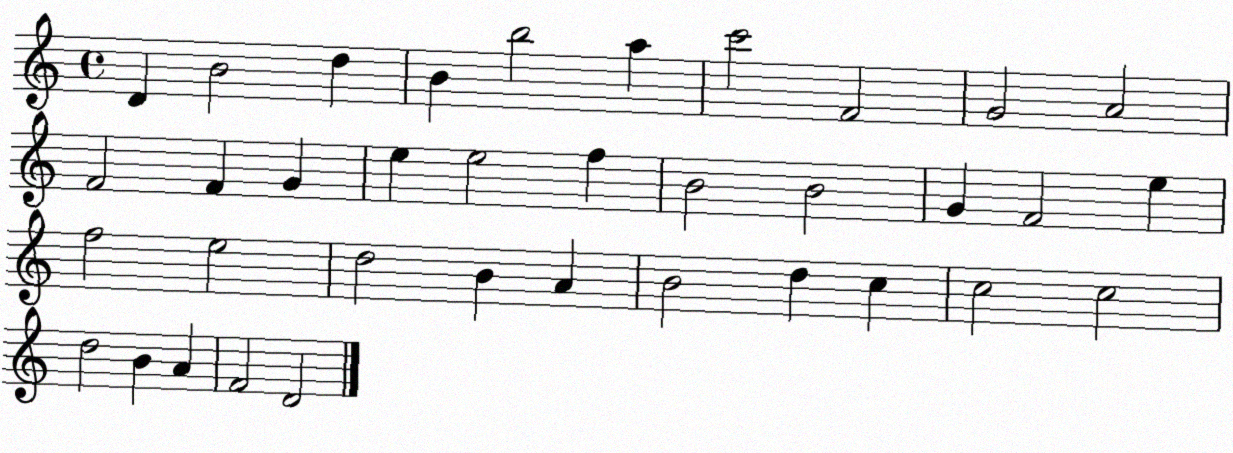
X:1
T:
M:C
L:1/8
K:C
D2 B4 d2 | B2 b4 a2 | c'4 F4 | G4 A4 |
F4 F2 G2 | e2 e4 f2 | B4 B4 | G2 F4 e2 |
f4 e4 | d4 B2 A2 | B4 d2 c2 | c4 c4 |
d4 B2 A2 | F4 D4 |]